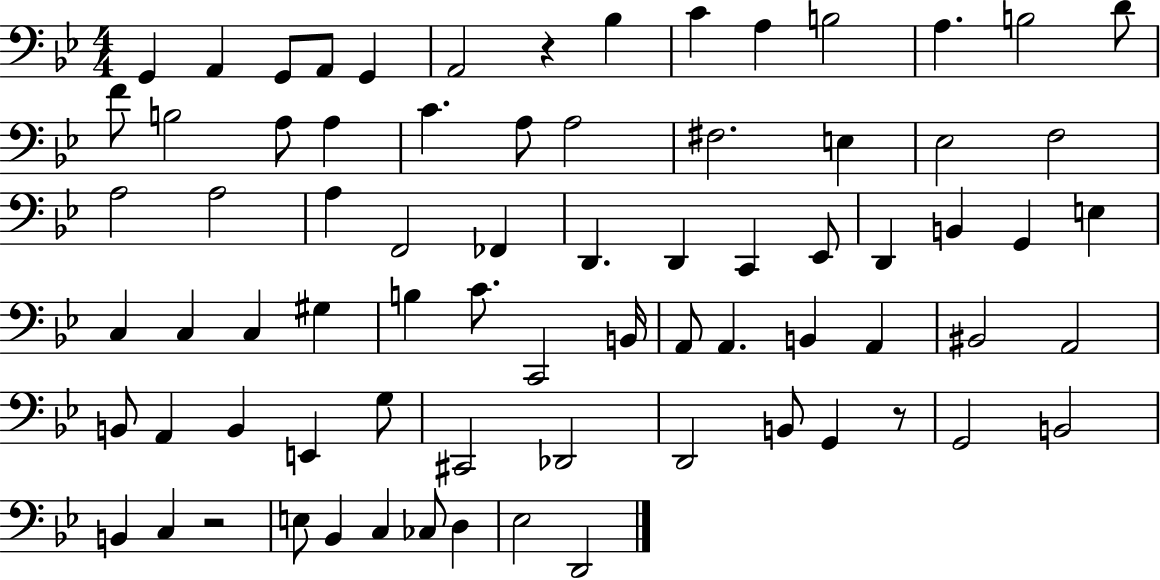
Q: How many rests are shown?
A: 3